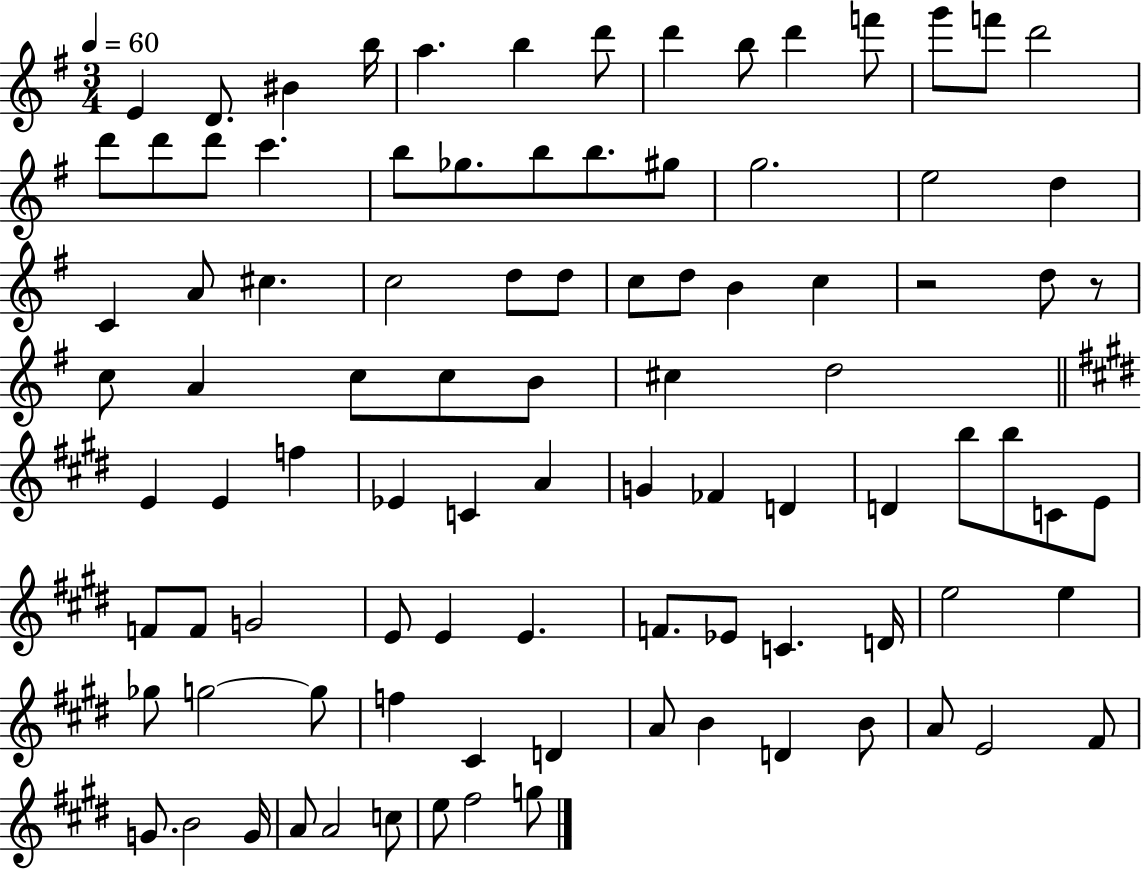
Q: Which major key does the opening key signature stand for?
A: G major